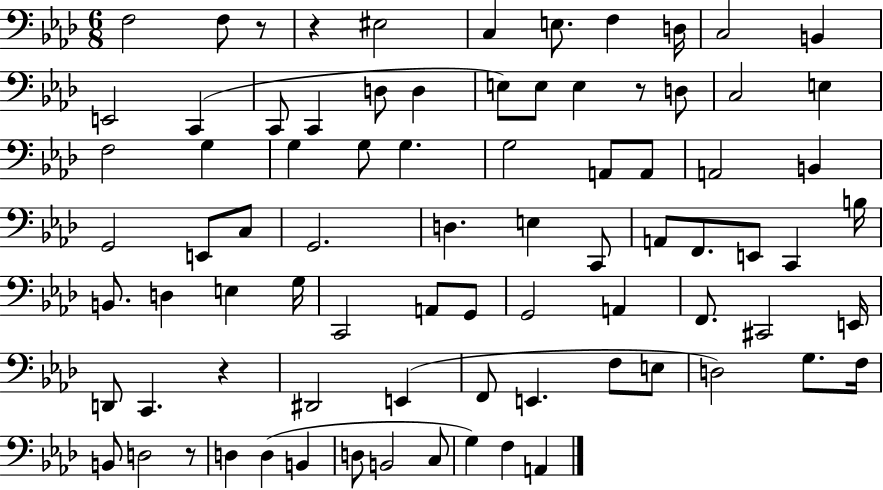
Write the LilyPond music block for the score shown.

{
  \clef bass
  \numericTimeSignature
  \time 6/8
  \key aes \major
  f2 f8 r8 | r4 eis2 | c4 e8. f4 d16 | c2 b,4 | \break e,2 c,4( | c,8 c,4 d8 d4 | e8) e8 e4 r8 d8 | c2 e4 | \break f2 g4 | g4 g8 g4. | g2 a,8 a,8 | a,2 b,4 | \break g,2 e,8 c8 | g,2. | d4. e4 c,8 | a,8 f,8. e,8 c,4 b16 | \break b,8. d4 e4 g16 | c,2 a,8 g,8 | g,2 a,4 | f,8. cis,2 e,16 | \break d,8 c,4. r4 | dis,2 e,4( | f,8 e,4. f8 e8 | d2) g8. f16 | \break b,8 d2 r8 | d4 d4( b,4 | d8 b,2 c8 | g4) f4 a,4 | \break \bar "|."
}